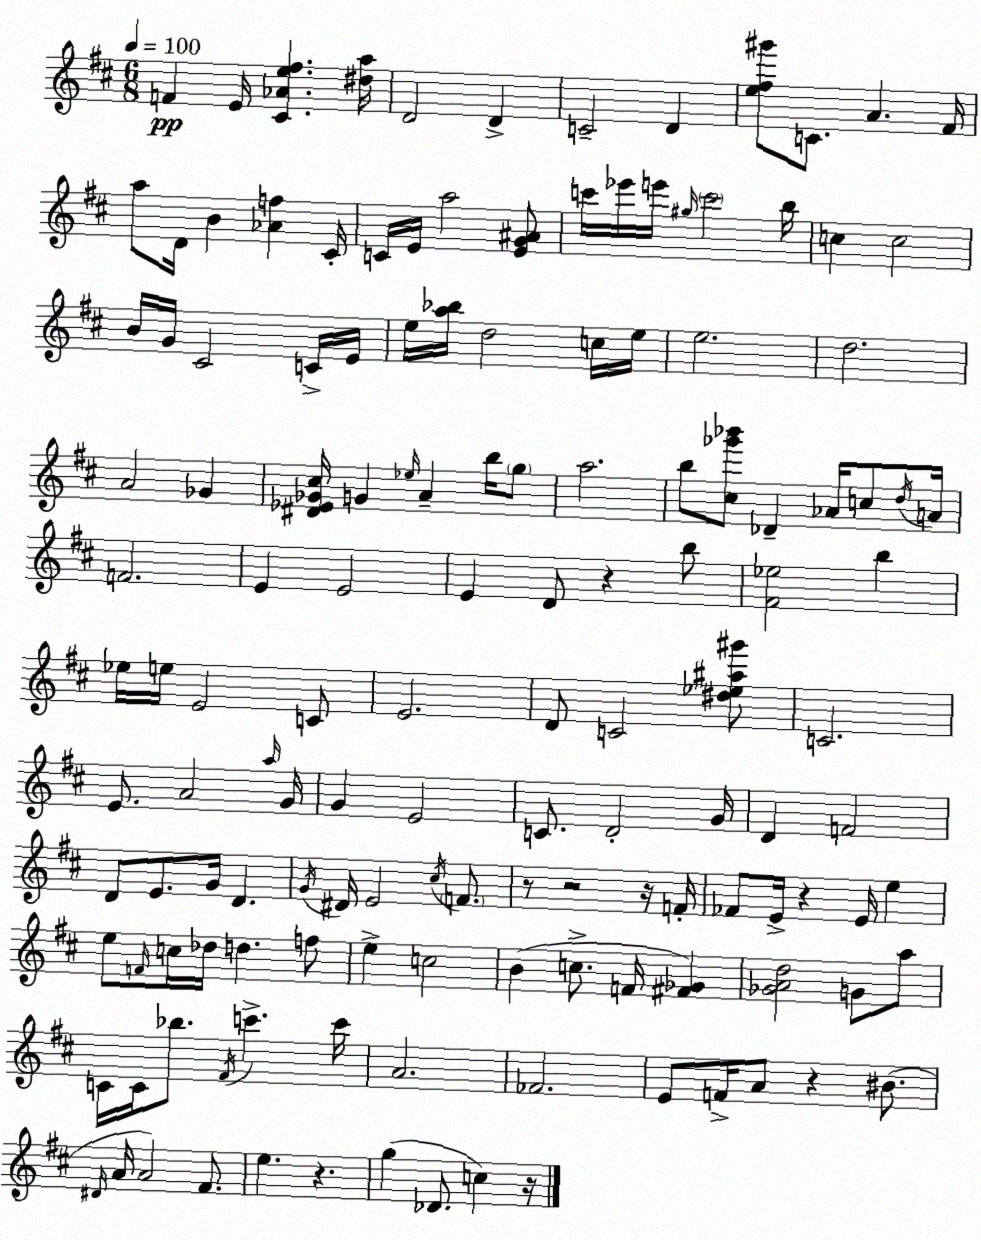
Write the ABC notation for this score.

X:1
T:
M:6/8
L:1/8
Q:1/4=100
K:D
!pp!=F2 E/2 [C_Ae^f]3 [^d=a]/2 | D4 !accent!D2 | !tenuto!=C4 D2 | [ef^g'] =C3/2 A3 F/2 |
a D/2 B2 [_A=f]2 .C/2 | =C/2 E/2 a4 [EG^A] | =c'/2 _e'/2 =e'/2 {^g/2} =c'4 b/2 | =c2 =c4 |
B/2 G/2 C4 !accent!=C/2 E/2 | e/2 [a_b]/2 d4 =c/2 e/2 | e6 | d6 |
A4 _G2 | [^D_E_Gc]/2 =G2 {_e/2} !tenuto!A2 b/2 =g | a6 | b [c_g'_b'] !tenuto!_D2 _A/2 =c {/=d/2} =A/2 |
=F6 | E2 E4 | E2 D z2 b | [F_e]4 b2 |
_e/2 =e/2 =E4 =C | E6 | D =C4 [^d_e^a^g'] | =C6 |
E3/2 A4 {a/2} G/2 | G2 E4 | =C3/2 .D4 G/2 | D2 =F4 |
D E3/2 G/2 D3 | {/G/2} ^D/2 E4 {/c/2} =F3/2 | z z4 z/2 .=F/2 | _F !accent!E/2 z2 E/2 e2 |
e {=F/2} =c/2 _d/2 =d3 =f | !accent!e2 =c4 | (B2 !accent!=c3/2 =F/2 [^F_G]2) | [_GAd]4 =G a |
=C/2 =C/2 _b3/2 {/F/2} !accent!=c'3 =c'/2 | A6 | _F6 | E !accent!=F/2 A z2 (^B3/2 |
{^D/2} A/2 A4) F3/2 | e3 z3 | (g2 _D3/2 =c2) z/2 |]